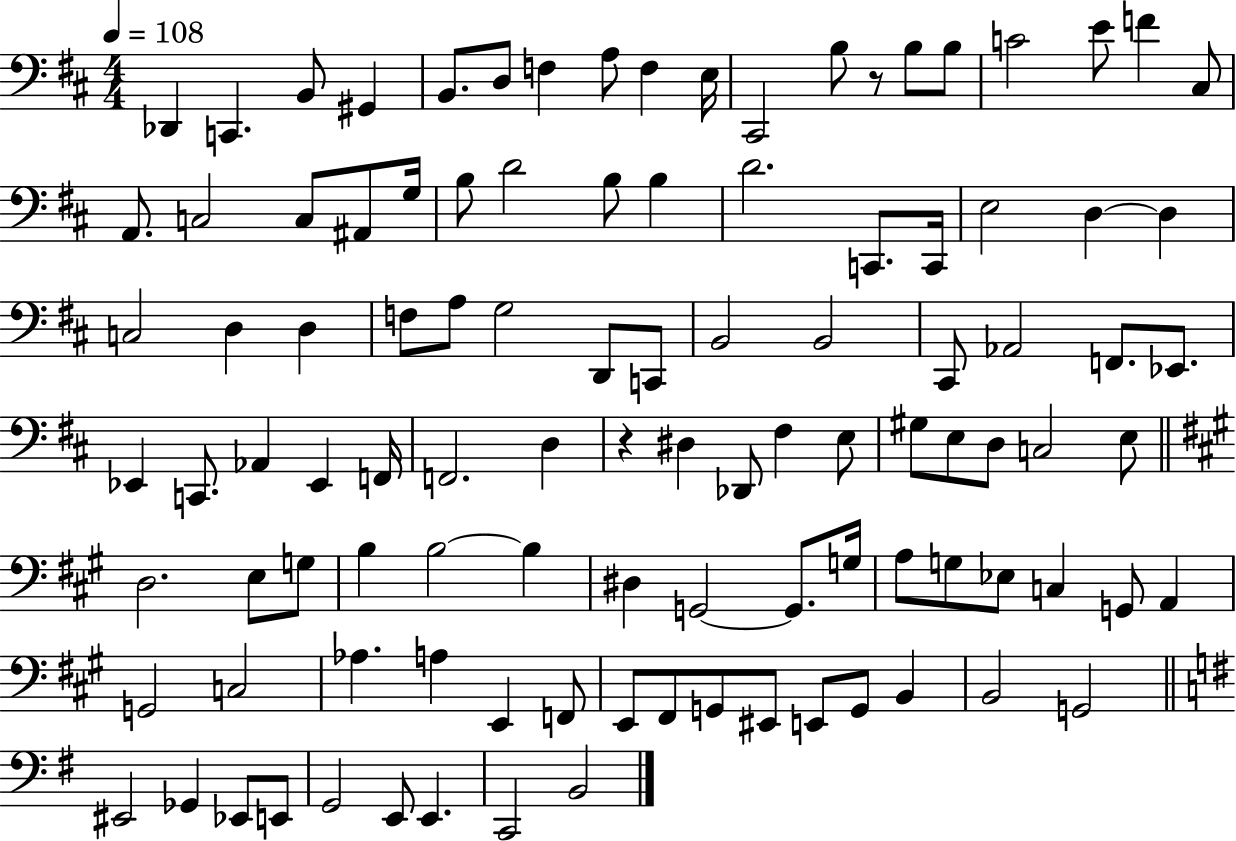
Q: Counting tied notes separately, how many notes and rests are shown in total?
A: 105